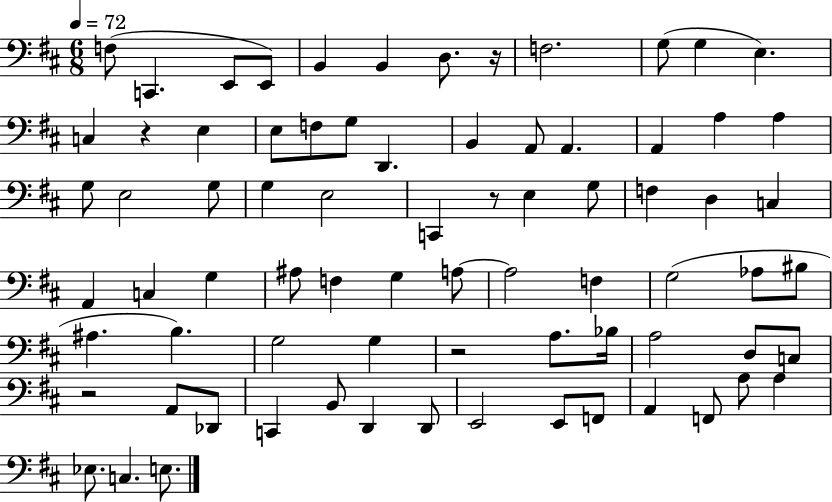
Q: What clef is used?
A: bass